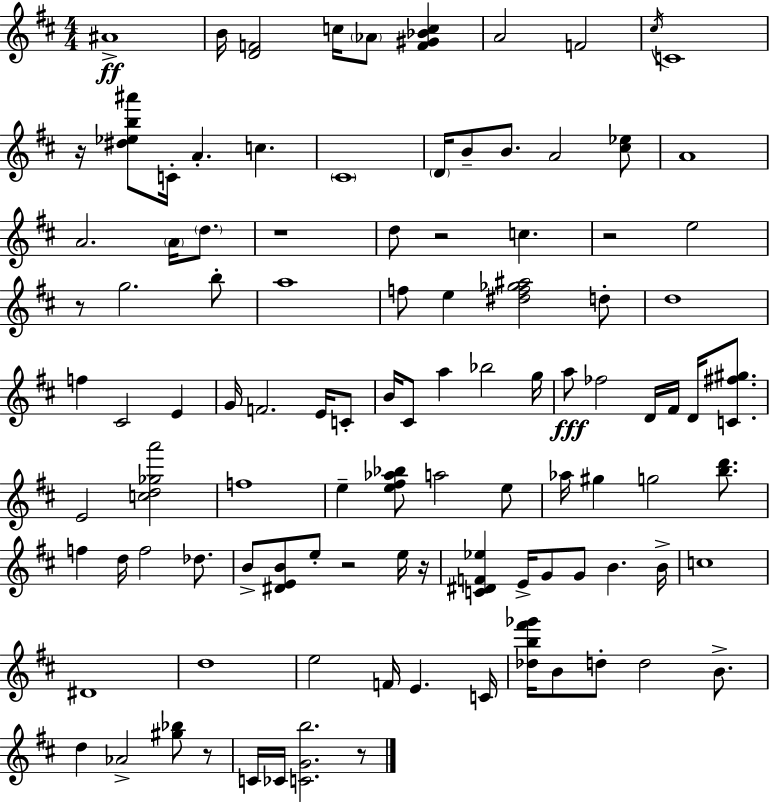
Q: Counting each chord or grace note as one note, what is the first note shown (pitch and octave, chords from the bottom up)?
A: A#4